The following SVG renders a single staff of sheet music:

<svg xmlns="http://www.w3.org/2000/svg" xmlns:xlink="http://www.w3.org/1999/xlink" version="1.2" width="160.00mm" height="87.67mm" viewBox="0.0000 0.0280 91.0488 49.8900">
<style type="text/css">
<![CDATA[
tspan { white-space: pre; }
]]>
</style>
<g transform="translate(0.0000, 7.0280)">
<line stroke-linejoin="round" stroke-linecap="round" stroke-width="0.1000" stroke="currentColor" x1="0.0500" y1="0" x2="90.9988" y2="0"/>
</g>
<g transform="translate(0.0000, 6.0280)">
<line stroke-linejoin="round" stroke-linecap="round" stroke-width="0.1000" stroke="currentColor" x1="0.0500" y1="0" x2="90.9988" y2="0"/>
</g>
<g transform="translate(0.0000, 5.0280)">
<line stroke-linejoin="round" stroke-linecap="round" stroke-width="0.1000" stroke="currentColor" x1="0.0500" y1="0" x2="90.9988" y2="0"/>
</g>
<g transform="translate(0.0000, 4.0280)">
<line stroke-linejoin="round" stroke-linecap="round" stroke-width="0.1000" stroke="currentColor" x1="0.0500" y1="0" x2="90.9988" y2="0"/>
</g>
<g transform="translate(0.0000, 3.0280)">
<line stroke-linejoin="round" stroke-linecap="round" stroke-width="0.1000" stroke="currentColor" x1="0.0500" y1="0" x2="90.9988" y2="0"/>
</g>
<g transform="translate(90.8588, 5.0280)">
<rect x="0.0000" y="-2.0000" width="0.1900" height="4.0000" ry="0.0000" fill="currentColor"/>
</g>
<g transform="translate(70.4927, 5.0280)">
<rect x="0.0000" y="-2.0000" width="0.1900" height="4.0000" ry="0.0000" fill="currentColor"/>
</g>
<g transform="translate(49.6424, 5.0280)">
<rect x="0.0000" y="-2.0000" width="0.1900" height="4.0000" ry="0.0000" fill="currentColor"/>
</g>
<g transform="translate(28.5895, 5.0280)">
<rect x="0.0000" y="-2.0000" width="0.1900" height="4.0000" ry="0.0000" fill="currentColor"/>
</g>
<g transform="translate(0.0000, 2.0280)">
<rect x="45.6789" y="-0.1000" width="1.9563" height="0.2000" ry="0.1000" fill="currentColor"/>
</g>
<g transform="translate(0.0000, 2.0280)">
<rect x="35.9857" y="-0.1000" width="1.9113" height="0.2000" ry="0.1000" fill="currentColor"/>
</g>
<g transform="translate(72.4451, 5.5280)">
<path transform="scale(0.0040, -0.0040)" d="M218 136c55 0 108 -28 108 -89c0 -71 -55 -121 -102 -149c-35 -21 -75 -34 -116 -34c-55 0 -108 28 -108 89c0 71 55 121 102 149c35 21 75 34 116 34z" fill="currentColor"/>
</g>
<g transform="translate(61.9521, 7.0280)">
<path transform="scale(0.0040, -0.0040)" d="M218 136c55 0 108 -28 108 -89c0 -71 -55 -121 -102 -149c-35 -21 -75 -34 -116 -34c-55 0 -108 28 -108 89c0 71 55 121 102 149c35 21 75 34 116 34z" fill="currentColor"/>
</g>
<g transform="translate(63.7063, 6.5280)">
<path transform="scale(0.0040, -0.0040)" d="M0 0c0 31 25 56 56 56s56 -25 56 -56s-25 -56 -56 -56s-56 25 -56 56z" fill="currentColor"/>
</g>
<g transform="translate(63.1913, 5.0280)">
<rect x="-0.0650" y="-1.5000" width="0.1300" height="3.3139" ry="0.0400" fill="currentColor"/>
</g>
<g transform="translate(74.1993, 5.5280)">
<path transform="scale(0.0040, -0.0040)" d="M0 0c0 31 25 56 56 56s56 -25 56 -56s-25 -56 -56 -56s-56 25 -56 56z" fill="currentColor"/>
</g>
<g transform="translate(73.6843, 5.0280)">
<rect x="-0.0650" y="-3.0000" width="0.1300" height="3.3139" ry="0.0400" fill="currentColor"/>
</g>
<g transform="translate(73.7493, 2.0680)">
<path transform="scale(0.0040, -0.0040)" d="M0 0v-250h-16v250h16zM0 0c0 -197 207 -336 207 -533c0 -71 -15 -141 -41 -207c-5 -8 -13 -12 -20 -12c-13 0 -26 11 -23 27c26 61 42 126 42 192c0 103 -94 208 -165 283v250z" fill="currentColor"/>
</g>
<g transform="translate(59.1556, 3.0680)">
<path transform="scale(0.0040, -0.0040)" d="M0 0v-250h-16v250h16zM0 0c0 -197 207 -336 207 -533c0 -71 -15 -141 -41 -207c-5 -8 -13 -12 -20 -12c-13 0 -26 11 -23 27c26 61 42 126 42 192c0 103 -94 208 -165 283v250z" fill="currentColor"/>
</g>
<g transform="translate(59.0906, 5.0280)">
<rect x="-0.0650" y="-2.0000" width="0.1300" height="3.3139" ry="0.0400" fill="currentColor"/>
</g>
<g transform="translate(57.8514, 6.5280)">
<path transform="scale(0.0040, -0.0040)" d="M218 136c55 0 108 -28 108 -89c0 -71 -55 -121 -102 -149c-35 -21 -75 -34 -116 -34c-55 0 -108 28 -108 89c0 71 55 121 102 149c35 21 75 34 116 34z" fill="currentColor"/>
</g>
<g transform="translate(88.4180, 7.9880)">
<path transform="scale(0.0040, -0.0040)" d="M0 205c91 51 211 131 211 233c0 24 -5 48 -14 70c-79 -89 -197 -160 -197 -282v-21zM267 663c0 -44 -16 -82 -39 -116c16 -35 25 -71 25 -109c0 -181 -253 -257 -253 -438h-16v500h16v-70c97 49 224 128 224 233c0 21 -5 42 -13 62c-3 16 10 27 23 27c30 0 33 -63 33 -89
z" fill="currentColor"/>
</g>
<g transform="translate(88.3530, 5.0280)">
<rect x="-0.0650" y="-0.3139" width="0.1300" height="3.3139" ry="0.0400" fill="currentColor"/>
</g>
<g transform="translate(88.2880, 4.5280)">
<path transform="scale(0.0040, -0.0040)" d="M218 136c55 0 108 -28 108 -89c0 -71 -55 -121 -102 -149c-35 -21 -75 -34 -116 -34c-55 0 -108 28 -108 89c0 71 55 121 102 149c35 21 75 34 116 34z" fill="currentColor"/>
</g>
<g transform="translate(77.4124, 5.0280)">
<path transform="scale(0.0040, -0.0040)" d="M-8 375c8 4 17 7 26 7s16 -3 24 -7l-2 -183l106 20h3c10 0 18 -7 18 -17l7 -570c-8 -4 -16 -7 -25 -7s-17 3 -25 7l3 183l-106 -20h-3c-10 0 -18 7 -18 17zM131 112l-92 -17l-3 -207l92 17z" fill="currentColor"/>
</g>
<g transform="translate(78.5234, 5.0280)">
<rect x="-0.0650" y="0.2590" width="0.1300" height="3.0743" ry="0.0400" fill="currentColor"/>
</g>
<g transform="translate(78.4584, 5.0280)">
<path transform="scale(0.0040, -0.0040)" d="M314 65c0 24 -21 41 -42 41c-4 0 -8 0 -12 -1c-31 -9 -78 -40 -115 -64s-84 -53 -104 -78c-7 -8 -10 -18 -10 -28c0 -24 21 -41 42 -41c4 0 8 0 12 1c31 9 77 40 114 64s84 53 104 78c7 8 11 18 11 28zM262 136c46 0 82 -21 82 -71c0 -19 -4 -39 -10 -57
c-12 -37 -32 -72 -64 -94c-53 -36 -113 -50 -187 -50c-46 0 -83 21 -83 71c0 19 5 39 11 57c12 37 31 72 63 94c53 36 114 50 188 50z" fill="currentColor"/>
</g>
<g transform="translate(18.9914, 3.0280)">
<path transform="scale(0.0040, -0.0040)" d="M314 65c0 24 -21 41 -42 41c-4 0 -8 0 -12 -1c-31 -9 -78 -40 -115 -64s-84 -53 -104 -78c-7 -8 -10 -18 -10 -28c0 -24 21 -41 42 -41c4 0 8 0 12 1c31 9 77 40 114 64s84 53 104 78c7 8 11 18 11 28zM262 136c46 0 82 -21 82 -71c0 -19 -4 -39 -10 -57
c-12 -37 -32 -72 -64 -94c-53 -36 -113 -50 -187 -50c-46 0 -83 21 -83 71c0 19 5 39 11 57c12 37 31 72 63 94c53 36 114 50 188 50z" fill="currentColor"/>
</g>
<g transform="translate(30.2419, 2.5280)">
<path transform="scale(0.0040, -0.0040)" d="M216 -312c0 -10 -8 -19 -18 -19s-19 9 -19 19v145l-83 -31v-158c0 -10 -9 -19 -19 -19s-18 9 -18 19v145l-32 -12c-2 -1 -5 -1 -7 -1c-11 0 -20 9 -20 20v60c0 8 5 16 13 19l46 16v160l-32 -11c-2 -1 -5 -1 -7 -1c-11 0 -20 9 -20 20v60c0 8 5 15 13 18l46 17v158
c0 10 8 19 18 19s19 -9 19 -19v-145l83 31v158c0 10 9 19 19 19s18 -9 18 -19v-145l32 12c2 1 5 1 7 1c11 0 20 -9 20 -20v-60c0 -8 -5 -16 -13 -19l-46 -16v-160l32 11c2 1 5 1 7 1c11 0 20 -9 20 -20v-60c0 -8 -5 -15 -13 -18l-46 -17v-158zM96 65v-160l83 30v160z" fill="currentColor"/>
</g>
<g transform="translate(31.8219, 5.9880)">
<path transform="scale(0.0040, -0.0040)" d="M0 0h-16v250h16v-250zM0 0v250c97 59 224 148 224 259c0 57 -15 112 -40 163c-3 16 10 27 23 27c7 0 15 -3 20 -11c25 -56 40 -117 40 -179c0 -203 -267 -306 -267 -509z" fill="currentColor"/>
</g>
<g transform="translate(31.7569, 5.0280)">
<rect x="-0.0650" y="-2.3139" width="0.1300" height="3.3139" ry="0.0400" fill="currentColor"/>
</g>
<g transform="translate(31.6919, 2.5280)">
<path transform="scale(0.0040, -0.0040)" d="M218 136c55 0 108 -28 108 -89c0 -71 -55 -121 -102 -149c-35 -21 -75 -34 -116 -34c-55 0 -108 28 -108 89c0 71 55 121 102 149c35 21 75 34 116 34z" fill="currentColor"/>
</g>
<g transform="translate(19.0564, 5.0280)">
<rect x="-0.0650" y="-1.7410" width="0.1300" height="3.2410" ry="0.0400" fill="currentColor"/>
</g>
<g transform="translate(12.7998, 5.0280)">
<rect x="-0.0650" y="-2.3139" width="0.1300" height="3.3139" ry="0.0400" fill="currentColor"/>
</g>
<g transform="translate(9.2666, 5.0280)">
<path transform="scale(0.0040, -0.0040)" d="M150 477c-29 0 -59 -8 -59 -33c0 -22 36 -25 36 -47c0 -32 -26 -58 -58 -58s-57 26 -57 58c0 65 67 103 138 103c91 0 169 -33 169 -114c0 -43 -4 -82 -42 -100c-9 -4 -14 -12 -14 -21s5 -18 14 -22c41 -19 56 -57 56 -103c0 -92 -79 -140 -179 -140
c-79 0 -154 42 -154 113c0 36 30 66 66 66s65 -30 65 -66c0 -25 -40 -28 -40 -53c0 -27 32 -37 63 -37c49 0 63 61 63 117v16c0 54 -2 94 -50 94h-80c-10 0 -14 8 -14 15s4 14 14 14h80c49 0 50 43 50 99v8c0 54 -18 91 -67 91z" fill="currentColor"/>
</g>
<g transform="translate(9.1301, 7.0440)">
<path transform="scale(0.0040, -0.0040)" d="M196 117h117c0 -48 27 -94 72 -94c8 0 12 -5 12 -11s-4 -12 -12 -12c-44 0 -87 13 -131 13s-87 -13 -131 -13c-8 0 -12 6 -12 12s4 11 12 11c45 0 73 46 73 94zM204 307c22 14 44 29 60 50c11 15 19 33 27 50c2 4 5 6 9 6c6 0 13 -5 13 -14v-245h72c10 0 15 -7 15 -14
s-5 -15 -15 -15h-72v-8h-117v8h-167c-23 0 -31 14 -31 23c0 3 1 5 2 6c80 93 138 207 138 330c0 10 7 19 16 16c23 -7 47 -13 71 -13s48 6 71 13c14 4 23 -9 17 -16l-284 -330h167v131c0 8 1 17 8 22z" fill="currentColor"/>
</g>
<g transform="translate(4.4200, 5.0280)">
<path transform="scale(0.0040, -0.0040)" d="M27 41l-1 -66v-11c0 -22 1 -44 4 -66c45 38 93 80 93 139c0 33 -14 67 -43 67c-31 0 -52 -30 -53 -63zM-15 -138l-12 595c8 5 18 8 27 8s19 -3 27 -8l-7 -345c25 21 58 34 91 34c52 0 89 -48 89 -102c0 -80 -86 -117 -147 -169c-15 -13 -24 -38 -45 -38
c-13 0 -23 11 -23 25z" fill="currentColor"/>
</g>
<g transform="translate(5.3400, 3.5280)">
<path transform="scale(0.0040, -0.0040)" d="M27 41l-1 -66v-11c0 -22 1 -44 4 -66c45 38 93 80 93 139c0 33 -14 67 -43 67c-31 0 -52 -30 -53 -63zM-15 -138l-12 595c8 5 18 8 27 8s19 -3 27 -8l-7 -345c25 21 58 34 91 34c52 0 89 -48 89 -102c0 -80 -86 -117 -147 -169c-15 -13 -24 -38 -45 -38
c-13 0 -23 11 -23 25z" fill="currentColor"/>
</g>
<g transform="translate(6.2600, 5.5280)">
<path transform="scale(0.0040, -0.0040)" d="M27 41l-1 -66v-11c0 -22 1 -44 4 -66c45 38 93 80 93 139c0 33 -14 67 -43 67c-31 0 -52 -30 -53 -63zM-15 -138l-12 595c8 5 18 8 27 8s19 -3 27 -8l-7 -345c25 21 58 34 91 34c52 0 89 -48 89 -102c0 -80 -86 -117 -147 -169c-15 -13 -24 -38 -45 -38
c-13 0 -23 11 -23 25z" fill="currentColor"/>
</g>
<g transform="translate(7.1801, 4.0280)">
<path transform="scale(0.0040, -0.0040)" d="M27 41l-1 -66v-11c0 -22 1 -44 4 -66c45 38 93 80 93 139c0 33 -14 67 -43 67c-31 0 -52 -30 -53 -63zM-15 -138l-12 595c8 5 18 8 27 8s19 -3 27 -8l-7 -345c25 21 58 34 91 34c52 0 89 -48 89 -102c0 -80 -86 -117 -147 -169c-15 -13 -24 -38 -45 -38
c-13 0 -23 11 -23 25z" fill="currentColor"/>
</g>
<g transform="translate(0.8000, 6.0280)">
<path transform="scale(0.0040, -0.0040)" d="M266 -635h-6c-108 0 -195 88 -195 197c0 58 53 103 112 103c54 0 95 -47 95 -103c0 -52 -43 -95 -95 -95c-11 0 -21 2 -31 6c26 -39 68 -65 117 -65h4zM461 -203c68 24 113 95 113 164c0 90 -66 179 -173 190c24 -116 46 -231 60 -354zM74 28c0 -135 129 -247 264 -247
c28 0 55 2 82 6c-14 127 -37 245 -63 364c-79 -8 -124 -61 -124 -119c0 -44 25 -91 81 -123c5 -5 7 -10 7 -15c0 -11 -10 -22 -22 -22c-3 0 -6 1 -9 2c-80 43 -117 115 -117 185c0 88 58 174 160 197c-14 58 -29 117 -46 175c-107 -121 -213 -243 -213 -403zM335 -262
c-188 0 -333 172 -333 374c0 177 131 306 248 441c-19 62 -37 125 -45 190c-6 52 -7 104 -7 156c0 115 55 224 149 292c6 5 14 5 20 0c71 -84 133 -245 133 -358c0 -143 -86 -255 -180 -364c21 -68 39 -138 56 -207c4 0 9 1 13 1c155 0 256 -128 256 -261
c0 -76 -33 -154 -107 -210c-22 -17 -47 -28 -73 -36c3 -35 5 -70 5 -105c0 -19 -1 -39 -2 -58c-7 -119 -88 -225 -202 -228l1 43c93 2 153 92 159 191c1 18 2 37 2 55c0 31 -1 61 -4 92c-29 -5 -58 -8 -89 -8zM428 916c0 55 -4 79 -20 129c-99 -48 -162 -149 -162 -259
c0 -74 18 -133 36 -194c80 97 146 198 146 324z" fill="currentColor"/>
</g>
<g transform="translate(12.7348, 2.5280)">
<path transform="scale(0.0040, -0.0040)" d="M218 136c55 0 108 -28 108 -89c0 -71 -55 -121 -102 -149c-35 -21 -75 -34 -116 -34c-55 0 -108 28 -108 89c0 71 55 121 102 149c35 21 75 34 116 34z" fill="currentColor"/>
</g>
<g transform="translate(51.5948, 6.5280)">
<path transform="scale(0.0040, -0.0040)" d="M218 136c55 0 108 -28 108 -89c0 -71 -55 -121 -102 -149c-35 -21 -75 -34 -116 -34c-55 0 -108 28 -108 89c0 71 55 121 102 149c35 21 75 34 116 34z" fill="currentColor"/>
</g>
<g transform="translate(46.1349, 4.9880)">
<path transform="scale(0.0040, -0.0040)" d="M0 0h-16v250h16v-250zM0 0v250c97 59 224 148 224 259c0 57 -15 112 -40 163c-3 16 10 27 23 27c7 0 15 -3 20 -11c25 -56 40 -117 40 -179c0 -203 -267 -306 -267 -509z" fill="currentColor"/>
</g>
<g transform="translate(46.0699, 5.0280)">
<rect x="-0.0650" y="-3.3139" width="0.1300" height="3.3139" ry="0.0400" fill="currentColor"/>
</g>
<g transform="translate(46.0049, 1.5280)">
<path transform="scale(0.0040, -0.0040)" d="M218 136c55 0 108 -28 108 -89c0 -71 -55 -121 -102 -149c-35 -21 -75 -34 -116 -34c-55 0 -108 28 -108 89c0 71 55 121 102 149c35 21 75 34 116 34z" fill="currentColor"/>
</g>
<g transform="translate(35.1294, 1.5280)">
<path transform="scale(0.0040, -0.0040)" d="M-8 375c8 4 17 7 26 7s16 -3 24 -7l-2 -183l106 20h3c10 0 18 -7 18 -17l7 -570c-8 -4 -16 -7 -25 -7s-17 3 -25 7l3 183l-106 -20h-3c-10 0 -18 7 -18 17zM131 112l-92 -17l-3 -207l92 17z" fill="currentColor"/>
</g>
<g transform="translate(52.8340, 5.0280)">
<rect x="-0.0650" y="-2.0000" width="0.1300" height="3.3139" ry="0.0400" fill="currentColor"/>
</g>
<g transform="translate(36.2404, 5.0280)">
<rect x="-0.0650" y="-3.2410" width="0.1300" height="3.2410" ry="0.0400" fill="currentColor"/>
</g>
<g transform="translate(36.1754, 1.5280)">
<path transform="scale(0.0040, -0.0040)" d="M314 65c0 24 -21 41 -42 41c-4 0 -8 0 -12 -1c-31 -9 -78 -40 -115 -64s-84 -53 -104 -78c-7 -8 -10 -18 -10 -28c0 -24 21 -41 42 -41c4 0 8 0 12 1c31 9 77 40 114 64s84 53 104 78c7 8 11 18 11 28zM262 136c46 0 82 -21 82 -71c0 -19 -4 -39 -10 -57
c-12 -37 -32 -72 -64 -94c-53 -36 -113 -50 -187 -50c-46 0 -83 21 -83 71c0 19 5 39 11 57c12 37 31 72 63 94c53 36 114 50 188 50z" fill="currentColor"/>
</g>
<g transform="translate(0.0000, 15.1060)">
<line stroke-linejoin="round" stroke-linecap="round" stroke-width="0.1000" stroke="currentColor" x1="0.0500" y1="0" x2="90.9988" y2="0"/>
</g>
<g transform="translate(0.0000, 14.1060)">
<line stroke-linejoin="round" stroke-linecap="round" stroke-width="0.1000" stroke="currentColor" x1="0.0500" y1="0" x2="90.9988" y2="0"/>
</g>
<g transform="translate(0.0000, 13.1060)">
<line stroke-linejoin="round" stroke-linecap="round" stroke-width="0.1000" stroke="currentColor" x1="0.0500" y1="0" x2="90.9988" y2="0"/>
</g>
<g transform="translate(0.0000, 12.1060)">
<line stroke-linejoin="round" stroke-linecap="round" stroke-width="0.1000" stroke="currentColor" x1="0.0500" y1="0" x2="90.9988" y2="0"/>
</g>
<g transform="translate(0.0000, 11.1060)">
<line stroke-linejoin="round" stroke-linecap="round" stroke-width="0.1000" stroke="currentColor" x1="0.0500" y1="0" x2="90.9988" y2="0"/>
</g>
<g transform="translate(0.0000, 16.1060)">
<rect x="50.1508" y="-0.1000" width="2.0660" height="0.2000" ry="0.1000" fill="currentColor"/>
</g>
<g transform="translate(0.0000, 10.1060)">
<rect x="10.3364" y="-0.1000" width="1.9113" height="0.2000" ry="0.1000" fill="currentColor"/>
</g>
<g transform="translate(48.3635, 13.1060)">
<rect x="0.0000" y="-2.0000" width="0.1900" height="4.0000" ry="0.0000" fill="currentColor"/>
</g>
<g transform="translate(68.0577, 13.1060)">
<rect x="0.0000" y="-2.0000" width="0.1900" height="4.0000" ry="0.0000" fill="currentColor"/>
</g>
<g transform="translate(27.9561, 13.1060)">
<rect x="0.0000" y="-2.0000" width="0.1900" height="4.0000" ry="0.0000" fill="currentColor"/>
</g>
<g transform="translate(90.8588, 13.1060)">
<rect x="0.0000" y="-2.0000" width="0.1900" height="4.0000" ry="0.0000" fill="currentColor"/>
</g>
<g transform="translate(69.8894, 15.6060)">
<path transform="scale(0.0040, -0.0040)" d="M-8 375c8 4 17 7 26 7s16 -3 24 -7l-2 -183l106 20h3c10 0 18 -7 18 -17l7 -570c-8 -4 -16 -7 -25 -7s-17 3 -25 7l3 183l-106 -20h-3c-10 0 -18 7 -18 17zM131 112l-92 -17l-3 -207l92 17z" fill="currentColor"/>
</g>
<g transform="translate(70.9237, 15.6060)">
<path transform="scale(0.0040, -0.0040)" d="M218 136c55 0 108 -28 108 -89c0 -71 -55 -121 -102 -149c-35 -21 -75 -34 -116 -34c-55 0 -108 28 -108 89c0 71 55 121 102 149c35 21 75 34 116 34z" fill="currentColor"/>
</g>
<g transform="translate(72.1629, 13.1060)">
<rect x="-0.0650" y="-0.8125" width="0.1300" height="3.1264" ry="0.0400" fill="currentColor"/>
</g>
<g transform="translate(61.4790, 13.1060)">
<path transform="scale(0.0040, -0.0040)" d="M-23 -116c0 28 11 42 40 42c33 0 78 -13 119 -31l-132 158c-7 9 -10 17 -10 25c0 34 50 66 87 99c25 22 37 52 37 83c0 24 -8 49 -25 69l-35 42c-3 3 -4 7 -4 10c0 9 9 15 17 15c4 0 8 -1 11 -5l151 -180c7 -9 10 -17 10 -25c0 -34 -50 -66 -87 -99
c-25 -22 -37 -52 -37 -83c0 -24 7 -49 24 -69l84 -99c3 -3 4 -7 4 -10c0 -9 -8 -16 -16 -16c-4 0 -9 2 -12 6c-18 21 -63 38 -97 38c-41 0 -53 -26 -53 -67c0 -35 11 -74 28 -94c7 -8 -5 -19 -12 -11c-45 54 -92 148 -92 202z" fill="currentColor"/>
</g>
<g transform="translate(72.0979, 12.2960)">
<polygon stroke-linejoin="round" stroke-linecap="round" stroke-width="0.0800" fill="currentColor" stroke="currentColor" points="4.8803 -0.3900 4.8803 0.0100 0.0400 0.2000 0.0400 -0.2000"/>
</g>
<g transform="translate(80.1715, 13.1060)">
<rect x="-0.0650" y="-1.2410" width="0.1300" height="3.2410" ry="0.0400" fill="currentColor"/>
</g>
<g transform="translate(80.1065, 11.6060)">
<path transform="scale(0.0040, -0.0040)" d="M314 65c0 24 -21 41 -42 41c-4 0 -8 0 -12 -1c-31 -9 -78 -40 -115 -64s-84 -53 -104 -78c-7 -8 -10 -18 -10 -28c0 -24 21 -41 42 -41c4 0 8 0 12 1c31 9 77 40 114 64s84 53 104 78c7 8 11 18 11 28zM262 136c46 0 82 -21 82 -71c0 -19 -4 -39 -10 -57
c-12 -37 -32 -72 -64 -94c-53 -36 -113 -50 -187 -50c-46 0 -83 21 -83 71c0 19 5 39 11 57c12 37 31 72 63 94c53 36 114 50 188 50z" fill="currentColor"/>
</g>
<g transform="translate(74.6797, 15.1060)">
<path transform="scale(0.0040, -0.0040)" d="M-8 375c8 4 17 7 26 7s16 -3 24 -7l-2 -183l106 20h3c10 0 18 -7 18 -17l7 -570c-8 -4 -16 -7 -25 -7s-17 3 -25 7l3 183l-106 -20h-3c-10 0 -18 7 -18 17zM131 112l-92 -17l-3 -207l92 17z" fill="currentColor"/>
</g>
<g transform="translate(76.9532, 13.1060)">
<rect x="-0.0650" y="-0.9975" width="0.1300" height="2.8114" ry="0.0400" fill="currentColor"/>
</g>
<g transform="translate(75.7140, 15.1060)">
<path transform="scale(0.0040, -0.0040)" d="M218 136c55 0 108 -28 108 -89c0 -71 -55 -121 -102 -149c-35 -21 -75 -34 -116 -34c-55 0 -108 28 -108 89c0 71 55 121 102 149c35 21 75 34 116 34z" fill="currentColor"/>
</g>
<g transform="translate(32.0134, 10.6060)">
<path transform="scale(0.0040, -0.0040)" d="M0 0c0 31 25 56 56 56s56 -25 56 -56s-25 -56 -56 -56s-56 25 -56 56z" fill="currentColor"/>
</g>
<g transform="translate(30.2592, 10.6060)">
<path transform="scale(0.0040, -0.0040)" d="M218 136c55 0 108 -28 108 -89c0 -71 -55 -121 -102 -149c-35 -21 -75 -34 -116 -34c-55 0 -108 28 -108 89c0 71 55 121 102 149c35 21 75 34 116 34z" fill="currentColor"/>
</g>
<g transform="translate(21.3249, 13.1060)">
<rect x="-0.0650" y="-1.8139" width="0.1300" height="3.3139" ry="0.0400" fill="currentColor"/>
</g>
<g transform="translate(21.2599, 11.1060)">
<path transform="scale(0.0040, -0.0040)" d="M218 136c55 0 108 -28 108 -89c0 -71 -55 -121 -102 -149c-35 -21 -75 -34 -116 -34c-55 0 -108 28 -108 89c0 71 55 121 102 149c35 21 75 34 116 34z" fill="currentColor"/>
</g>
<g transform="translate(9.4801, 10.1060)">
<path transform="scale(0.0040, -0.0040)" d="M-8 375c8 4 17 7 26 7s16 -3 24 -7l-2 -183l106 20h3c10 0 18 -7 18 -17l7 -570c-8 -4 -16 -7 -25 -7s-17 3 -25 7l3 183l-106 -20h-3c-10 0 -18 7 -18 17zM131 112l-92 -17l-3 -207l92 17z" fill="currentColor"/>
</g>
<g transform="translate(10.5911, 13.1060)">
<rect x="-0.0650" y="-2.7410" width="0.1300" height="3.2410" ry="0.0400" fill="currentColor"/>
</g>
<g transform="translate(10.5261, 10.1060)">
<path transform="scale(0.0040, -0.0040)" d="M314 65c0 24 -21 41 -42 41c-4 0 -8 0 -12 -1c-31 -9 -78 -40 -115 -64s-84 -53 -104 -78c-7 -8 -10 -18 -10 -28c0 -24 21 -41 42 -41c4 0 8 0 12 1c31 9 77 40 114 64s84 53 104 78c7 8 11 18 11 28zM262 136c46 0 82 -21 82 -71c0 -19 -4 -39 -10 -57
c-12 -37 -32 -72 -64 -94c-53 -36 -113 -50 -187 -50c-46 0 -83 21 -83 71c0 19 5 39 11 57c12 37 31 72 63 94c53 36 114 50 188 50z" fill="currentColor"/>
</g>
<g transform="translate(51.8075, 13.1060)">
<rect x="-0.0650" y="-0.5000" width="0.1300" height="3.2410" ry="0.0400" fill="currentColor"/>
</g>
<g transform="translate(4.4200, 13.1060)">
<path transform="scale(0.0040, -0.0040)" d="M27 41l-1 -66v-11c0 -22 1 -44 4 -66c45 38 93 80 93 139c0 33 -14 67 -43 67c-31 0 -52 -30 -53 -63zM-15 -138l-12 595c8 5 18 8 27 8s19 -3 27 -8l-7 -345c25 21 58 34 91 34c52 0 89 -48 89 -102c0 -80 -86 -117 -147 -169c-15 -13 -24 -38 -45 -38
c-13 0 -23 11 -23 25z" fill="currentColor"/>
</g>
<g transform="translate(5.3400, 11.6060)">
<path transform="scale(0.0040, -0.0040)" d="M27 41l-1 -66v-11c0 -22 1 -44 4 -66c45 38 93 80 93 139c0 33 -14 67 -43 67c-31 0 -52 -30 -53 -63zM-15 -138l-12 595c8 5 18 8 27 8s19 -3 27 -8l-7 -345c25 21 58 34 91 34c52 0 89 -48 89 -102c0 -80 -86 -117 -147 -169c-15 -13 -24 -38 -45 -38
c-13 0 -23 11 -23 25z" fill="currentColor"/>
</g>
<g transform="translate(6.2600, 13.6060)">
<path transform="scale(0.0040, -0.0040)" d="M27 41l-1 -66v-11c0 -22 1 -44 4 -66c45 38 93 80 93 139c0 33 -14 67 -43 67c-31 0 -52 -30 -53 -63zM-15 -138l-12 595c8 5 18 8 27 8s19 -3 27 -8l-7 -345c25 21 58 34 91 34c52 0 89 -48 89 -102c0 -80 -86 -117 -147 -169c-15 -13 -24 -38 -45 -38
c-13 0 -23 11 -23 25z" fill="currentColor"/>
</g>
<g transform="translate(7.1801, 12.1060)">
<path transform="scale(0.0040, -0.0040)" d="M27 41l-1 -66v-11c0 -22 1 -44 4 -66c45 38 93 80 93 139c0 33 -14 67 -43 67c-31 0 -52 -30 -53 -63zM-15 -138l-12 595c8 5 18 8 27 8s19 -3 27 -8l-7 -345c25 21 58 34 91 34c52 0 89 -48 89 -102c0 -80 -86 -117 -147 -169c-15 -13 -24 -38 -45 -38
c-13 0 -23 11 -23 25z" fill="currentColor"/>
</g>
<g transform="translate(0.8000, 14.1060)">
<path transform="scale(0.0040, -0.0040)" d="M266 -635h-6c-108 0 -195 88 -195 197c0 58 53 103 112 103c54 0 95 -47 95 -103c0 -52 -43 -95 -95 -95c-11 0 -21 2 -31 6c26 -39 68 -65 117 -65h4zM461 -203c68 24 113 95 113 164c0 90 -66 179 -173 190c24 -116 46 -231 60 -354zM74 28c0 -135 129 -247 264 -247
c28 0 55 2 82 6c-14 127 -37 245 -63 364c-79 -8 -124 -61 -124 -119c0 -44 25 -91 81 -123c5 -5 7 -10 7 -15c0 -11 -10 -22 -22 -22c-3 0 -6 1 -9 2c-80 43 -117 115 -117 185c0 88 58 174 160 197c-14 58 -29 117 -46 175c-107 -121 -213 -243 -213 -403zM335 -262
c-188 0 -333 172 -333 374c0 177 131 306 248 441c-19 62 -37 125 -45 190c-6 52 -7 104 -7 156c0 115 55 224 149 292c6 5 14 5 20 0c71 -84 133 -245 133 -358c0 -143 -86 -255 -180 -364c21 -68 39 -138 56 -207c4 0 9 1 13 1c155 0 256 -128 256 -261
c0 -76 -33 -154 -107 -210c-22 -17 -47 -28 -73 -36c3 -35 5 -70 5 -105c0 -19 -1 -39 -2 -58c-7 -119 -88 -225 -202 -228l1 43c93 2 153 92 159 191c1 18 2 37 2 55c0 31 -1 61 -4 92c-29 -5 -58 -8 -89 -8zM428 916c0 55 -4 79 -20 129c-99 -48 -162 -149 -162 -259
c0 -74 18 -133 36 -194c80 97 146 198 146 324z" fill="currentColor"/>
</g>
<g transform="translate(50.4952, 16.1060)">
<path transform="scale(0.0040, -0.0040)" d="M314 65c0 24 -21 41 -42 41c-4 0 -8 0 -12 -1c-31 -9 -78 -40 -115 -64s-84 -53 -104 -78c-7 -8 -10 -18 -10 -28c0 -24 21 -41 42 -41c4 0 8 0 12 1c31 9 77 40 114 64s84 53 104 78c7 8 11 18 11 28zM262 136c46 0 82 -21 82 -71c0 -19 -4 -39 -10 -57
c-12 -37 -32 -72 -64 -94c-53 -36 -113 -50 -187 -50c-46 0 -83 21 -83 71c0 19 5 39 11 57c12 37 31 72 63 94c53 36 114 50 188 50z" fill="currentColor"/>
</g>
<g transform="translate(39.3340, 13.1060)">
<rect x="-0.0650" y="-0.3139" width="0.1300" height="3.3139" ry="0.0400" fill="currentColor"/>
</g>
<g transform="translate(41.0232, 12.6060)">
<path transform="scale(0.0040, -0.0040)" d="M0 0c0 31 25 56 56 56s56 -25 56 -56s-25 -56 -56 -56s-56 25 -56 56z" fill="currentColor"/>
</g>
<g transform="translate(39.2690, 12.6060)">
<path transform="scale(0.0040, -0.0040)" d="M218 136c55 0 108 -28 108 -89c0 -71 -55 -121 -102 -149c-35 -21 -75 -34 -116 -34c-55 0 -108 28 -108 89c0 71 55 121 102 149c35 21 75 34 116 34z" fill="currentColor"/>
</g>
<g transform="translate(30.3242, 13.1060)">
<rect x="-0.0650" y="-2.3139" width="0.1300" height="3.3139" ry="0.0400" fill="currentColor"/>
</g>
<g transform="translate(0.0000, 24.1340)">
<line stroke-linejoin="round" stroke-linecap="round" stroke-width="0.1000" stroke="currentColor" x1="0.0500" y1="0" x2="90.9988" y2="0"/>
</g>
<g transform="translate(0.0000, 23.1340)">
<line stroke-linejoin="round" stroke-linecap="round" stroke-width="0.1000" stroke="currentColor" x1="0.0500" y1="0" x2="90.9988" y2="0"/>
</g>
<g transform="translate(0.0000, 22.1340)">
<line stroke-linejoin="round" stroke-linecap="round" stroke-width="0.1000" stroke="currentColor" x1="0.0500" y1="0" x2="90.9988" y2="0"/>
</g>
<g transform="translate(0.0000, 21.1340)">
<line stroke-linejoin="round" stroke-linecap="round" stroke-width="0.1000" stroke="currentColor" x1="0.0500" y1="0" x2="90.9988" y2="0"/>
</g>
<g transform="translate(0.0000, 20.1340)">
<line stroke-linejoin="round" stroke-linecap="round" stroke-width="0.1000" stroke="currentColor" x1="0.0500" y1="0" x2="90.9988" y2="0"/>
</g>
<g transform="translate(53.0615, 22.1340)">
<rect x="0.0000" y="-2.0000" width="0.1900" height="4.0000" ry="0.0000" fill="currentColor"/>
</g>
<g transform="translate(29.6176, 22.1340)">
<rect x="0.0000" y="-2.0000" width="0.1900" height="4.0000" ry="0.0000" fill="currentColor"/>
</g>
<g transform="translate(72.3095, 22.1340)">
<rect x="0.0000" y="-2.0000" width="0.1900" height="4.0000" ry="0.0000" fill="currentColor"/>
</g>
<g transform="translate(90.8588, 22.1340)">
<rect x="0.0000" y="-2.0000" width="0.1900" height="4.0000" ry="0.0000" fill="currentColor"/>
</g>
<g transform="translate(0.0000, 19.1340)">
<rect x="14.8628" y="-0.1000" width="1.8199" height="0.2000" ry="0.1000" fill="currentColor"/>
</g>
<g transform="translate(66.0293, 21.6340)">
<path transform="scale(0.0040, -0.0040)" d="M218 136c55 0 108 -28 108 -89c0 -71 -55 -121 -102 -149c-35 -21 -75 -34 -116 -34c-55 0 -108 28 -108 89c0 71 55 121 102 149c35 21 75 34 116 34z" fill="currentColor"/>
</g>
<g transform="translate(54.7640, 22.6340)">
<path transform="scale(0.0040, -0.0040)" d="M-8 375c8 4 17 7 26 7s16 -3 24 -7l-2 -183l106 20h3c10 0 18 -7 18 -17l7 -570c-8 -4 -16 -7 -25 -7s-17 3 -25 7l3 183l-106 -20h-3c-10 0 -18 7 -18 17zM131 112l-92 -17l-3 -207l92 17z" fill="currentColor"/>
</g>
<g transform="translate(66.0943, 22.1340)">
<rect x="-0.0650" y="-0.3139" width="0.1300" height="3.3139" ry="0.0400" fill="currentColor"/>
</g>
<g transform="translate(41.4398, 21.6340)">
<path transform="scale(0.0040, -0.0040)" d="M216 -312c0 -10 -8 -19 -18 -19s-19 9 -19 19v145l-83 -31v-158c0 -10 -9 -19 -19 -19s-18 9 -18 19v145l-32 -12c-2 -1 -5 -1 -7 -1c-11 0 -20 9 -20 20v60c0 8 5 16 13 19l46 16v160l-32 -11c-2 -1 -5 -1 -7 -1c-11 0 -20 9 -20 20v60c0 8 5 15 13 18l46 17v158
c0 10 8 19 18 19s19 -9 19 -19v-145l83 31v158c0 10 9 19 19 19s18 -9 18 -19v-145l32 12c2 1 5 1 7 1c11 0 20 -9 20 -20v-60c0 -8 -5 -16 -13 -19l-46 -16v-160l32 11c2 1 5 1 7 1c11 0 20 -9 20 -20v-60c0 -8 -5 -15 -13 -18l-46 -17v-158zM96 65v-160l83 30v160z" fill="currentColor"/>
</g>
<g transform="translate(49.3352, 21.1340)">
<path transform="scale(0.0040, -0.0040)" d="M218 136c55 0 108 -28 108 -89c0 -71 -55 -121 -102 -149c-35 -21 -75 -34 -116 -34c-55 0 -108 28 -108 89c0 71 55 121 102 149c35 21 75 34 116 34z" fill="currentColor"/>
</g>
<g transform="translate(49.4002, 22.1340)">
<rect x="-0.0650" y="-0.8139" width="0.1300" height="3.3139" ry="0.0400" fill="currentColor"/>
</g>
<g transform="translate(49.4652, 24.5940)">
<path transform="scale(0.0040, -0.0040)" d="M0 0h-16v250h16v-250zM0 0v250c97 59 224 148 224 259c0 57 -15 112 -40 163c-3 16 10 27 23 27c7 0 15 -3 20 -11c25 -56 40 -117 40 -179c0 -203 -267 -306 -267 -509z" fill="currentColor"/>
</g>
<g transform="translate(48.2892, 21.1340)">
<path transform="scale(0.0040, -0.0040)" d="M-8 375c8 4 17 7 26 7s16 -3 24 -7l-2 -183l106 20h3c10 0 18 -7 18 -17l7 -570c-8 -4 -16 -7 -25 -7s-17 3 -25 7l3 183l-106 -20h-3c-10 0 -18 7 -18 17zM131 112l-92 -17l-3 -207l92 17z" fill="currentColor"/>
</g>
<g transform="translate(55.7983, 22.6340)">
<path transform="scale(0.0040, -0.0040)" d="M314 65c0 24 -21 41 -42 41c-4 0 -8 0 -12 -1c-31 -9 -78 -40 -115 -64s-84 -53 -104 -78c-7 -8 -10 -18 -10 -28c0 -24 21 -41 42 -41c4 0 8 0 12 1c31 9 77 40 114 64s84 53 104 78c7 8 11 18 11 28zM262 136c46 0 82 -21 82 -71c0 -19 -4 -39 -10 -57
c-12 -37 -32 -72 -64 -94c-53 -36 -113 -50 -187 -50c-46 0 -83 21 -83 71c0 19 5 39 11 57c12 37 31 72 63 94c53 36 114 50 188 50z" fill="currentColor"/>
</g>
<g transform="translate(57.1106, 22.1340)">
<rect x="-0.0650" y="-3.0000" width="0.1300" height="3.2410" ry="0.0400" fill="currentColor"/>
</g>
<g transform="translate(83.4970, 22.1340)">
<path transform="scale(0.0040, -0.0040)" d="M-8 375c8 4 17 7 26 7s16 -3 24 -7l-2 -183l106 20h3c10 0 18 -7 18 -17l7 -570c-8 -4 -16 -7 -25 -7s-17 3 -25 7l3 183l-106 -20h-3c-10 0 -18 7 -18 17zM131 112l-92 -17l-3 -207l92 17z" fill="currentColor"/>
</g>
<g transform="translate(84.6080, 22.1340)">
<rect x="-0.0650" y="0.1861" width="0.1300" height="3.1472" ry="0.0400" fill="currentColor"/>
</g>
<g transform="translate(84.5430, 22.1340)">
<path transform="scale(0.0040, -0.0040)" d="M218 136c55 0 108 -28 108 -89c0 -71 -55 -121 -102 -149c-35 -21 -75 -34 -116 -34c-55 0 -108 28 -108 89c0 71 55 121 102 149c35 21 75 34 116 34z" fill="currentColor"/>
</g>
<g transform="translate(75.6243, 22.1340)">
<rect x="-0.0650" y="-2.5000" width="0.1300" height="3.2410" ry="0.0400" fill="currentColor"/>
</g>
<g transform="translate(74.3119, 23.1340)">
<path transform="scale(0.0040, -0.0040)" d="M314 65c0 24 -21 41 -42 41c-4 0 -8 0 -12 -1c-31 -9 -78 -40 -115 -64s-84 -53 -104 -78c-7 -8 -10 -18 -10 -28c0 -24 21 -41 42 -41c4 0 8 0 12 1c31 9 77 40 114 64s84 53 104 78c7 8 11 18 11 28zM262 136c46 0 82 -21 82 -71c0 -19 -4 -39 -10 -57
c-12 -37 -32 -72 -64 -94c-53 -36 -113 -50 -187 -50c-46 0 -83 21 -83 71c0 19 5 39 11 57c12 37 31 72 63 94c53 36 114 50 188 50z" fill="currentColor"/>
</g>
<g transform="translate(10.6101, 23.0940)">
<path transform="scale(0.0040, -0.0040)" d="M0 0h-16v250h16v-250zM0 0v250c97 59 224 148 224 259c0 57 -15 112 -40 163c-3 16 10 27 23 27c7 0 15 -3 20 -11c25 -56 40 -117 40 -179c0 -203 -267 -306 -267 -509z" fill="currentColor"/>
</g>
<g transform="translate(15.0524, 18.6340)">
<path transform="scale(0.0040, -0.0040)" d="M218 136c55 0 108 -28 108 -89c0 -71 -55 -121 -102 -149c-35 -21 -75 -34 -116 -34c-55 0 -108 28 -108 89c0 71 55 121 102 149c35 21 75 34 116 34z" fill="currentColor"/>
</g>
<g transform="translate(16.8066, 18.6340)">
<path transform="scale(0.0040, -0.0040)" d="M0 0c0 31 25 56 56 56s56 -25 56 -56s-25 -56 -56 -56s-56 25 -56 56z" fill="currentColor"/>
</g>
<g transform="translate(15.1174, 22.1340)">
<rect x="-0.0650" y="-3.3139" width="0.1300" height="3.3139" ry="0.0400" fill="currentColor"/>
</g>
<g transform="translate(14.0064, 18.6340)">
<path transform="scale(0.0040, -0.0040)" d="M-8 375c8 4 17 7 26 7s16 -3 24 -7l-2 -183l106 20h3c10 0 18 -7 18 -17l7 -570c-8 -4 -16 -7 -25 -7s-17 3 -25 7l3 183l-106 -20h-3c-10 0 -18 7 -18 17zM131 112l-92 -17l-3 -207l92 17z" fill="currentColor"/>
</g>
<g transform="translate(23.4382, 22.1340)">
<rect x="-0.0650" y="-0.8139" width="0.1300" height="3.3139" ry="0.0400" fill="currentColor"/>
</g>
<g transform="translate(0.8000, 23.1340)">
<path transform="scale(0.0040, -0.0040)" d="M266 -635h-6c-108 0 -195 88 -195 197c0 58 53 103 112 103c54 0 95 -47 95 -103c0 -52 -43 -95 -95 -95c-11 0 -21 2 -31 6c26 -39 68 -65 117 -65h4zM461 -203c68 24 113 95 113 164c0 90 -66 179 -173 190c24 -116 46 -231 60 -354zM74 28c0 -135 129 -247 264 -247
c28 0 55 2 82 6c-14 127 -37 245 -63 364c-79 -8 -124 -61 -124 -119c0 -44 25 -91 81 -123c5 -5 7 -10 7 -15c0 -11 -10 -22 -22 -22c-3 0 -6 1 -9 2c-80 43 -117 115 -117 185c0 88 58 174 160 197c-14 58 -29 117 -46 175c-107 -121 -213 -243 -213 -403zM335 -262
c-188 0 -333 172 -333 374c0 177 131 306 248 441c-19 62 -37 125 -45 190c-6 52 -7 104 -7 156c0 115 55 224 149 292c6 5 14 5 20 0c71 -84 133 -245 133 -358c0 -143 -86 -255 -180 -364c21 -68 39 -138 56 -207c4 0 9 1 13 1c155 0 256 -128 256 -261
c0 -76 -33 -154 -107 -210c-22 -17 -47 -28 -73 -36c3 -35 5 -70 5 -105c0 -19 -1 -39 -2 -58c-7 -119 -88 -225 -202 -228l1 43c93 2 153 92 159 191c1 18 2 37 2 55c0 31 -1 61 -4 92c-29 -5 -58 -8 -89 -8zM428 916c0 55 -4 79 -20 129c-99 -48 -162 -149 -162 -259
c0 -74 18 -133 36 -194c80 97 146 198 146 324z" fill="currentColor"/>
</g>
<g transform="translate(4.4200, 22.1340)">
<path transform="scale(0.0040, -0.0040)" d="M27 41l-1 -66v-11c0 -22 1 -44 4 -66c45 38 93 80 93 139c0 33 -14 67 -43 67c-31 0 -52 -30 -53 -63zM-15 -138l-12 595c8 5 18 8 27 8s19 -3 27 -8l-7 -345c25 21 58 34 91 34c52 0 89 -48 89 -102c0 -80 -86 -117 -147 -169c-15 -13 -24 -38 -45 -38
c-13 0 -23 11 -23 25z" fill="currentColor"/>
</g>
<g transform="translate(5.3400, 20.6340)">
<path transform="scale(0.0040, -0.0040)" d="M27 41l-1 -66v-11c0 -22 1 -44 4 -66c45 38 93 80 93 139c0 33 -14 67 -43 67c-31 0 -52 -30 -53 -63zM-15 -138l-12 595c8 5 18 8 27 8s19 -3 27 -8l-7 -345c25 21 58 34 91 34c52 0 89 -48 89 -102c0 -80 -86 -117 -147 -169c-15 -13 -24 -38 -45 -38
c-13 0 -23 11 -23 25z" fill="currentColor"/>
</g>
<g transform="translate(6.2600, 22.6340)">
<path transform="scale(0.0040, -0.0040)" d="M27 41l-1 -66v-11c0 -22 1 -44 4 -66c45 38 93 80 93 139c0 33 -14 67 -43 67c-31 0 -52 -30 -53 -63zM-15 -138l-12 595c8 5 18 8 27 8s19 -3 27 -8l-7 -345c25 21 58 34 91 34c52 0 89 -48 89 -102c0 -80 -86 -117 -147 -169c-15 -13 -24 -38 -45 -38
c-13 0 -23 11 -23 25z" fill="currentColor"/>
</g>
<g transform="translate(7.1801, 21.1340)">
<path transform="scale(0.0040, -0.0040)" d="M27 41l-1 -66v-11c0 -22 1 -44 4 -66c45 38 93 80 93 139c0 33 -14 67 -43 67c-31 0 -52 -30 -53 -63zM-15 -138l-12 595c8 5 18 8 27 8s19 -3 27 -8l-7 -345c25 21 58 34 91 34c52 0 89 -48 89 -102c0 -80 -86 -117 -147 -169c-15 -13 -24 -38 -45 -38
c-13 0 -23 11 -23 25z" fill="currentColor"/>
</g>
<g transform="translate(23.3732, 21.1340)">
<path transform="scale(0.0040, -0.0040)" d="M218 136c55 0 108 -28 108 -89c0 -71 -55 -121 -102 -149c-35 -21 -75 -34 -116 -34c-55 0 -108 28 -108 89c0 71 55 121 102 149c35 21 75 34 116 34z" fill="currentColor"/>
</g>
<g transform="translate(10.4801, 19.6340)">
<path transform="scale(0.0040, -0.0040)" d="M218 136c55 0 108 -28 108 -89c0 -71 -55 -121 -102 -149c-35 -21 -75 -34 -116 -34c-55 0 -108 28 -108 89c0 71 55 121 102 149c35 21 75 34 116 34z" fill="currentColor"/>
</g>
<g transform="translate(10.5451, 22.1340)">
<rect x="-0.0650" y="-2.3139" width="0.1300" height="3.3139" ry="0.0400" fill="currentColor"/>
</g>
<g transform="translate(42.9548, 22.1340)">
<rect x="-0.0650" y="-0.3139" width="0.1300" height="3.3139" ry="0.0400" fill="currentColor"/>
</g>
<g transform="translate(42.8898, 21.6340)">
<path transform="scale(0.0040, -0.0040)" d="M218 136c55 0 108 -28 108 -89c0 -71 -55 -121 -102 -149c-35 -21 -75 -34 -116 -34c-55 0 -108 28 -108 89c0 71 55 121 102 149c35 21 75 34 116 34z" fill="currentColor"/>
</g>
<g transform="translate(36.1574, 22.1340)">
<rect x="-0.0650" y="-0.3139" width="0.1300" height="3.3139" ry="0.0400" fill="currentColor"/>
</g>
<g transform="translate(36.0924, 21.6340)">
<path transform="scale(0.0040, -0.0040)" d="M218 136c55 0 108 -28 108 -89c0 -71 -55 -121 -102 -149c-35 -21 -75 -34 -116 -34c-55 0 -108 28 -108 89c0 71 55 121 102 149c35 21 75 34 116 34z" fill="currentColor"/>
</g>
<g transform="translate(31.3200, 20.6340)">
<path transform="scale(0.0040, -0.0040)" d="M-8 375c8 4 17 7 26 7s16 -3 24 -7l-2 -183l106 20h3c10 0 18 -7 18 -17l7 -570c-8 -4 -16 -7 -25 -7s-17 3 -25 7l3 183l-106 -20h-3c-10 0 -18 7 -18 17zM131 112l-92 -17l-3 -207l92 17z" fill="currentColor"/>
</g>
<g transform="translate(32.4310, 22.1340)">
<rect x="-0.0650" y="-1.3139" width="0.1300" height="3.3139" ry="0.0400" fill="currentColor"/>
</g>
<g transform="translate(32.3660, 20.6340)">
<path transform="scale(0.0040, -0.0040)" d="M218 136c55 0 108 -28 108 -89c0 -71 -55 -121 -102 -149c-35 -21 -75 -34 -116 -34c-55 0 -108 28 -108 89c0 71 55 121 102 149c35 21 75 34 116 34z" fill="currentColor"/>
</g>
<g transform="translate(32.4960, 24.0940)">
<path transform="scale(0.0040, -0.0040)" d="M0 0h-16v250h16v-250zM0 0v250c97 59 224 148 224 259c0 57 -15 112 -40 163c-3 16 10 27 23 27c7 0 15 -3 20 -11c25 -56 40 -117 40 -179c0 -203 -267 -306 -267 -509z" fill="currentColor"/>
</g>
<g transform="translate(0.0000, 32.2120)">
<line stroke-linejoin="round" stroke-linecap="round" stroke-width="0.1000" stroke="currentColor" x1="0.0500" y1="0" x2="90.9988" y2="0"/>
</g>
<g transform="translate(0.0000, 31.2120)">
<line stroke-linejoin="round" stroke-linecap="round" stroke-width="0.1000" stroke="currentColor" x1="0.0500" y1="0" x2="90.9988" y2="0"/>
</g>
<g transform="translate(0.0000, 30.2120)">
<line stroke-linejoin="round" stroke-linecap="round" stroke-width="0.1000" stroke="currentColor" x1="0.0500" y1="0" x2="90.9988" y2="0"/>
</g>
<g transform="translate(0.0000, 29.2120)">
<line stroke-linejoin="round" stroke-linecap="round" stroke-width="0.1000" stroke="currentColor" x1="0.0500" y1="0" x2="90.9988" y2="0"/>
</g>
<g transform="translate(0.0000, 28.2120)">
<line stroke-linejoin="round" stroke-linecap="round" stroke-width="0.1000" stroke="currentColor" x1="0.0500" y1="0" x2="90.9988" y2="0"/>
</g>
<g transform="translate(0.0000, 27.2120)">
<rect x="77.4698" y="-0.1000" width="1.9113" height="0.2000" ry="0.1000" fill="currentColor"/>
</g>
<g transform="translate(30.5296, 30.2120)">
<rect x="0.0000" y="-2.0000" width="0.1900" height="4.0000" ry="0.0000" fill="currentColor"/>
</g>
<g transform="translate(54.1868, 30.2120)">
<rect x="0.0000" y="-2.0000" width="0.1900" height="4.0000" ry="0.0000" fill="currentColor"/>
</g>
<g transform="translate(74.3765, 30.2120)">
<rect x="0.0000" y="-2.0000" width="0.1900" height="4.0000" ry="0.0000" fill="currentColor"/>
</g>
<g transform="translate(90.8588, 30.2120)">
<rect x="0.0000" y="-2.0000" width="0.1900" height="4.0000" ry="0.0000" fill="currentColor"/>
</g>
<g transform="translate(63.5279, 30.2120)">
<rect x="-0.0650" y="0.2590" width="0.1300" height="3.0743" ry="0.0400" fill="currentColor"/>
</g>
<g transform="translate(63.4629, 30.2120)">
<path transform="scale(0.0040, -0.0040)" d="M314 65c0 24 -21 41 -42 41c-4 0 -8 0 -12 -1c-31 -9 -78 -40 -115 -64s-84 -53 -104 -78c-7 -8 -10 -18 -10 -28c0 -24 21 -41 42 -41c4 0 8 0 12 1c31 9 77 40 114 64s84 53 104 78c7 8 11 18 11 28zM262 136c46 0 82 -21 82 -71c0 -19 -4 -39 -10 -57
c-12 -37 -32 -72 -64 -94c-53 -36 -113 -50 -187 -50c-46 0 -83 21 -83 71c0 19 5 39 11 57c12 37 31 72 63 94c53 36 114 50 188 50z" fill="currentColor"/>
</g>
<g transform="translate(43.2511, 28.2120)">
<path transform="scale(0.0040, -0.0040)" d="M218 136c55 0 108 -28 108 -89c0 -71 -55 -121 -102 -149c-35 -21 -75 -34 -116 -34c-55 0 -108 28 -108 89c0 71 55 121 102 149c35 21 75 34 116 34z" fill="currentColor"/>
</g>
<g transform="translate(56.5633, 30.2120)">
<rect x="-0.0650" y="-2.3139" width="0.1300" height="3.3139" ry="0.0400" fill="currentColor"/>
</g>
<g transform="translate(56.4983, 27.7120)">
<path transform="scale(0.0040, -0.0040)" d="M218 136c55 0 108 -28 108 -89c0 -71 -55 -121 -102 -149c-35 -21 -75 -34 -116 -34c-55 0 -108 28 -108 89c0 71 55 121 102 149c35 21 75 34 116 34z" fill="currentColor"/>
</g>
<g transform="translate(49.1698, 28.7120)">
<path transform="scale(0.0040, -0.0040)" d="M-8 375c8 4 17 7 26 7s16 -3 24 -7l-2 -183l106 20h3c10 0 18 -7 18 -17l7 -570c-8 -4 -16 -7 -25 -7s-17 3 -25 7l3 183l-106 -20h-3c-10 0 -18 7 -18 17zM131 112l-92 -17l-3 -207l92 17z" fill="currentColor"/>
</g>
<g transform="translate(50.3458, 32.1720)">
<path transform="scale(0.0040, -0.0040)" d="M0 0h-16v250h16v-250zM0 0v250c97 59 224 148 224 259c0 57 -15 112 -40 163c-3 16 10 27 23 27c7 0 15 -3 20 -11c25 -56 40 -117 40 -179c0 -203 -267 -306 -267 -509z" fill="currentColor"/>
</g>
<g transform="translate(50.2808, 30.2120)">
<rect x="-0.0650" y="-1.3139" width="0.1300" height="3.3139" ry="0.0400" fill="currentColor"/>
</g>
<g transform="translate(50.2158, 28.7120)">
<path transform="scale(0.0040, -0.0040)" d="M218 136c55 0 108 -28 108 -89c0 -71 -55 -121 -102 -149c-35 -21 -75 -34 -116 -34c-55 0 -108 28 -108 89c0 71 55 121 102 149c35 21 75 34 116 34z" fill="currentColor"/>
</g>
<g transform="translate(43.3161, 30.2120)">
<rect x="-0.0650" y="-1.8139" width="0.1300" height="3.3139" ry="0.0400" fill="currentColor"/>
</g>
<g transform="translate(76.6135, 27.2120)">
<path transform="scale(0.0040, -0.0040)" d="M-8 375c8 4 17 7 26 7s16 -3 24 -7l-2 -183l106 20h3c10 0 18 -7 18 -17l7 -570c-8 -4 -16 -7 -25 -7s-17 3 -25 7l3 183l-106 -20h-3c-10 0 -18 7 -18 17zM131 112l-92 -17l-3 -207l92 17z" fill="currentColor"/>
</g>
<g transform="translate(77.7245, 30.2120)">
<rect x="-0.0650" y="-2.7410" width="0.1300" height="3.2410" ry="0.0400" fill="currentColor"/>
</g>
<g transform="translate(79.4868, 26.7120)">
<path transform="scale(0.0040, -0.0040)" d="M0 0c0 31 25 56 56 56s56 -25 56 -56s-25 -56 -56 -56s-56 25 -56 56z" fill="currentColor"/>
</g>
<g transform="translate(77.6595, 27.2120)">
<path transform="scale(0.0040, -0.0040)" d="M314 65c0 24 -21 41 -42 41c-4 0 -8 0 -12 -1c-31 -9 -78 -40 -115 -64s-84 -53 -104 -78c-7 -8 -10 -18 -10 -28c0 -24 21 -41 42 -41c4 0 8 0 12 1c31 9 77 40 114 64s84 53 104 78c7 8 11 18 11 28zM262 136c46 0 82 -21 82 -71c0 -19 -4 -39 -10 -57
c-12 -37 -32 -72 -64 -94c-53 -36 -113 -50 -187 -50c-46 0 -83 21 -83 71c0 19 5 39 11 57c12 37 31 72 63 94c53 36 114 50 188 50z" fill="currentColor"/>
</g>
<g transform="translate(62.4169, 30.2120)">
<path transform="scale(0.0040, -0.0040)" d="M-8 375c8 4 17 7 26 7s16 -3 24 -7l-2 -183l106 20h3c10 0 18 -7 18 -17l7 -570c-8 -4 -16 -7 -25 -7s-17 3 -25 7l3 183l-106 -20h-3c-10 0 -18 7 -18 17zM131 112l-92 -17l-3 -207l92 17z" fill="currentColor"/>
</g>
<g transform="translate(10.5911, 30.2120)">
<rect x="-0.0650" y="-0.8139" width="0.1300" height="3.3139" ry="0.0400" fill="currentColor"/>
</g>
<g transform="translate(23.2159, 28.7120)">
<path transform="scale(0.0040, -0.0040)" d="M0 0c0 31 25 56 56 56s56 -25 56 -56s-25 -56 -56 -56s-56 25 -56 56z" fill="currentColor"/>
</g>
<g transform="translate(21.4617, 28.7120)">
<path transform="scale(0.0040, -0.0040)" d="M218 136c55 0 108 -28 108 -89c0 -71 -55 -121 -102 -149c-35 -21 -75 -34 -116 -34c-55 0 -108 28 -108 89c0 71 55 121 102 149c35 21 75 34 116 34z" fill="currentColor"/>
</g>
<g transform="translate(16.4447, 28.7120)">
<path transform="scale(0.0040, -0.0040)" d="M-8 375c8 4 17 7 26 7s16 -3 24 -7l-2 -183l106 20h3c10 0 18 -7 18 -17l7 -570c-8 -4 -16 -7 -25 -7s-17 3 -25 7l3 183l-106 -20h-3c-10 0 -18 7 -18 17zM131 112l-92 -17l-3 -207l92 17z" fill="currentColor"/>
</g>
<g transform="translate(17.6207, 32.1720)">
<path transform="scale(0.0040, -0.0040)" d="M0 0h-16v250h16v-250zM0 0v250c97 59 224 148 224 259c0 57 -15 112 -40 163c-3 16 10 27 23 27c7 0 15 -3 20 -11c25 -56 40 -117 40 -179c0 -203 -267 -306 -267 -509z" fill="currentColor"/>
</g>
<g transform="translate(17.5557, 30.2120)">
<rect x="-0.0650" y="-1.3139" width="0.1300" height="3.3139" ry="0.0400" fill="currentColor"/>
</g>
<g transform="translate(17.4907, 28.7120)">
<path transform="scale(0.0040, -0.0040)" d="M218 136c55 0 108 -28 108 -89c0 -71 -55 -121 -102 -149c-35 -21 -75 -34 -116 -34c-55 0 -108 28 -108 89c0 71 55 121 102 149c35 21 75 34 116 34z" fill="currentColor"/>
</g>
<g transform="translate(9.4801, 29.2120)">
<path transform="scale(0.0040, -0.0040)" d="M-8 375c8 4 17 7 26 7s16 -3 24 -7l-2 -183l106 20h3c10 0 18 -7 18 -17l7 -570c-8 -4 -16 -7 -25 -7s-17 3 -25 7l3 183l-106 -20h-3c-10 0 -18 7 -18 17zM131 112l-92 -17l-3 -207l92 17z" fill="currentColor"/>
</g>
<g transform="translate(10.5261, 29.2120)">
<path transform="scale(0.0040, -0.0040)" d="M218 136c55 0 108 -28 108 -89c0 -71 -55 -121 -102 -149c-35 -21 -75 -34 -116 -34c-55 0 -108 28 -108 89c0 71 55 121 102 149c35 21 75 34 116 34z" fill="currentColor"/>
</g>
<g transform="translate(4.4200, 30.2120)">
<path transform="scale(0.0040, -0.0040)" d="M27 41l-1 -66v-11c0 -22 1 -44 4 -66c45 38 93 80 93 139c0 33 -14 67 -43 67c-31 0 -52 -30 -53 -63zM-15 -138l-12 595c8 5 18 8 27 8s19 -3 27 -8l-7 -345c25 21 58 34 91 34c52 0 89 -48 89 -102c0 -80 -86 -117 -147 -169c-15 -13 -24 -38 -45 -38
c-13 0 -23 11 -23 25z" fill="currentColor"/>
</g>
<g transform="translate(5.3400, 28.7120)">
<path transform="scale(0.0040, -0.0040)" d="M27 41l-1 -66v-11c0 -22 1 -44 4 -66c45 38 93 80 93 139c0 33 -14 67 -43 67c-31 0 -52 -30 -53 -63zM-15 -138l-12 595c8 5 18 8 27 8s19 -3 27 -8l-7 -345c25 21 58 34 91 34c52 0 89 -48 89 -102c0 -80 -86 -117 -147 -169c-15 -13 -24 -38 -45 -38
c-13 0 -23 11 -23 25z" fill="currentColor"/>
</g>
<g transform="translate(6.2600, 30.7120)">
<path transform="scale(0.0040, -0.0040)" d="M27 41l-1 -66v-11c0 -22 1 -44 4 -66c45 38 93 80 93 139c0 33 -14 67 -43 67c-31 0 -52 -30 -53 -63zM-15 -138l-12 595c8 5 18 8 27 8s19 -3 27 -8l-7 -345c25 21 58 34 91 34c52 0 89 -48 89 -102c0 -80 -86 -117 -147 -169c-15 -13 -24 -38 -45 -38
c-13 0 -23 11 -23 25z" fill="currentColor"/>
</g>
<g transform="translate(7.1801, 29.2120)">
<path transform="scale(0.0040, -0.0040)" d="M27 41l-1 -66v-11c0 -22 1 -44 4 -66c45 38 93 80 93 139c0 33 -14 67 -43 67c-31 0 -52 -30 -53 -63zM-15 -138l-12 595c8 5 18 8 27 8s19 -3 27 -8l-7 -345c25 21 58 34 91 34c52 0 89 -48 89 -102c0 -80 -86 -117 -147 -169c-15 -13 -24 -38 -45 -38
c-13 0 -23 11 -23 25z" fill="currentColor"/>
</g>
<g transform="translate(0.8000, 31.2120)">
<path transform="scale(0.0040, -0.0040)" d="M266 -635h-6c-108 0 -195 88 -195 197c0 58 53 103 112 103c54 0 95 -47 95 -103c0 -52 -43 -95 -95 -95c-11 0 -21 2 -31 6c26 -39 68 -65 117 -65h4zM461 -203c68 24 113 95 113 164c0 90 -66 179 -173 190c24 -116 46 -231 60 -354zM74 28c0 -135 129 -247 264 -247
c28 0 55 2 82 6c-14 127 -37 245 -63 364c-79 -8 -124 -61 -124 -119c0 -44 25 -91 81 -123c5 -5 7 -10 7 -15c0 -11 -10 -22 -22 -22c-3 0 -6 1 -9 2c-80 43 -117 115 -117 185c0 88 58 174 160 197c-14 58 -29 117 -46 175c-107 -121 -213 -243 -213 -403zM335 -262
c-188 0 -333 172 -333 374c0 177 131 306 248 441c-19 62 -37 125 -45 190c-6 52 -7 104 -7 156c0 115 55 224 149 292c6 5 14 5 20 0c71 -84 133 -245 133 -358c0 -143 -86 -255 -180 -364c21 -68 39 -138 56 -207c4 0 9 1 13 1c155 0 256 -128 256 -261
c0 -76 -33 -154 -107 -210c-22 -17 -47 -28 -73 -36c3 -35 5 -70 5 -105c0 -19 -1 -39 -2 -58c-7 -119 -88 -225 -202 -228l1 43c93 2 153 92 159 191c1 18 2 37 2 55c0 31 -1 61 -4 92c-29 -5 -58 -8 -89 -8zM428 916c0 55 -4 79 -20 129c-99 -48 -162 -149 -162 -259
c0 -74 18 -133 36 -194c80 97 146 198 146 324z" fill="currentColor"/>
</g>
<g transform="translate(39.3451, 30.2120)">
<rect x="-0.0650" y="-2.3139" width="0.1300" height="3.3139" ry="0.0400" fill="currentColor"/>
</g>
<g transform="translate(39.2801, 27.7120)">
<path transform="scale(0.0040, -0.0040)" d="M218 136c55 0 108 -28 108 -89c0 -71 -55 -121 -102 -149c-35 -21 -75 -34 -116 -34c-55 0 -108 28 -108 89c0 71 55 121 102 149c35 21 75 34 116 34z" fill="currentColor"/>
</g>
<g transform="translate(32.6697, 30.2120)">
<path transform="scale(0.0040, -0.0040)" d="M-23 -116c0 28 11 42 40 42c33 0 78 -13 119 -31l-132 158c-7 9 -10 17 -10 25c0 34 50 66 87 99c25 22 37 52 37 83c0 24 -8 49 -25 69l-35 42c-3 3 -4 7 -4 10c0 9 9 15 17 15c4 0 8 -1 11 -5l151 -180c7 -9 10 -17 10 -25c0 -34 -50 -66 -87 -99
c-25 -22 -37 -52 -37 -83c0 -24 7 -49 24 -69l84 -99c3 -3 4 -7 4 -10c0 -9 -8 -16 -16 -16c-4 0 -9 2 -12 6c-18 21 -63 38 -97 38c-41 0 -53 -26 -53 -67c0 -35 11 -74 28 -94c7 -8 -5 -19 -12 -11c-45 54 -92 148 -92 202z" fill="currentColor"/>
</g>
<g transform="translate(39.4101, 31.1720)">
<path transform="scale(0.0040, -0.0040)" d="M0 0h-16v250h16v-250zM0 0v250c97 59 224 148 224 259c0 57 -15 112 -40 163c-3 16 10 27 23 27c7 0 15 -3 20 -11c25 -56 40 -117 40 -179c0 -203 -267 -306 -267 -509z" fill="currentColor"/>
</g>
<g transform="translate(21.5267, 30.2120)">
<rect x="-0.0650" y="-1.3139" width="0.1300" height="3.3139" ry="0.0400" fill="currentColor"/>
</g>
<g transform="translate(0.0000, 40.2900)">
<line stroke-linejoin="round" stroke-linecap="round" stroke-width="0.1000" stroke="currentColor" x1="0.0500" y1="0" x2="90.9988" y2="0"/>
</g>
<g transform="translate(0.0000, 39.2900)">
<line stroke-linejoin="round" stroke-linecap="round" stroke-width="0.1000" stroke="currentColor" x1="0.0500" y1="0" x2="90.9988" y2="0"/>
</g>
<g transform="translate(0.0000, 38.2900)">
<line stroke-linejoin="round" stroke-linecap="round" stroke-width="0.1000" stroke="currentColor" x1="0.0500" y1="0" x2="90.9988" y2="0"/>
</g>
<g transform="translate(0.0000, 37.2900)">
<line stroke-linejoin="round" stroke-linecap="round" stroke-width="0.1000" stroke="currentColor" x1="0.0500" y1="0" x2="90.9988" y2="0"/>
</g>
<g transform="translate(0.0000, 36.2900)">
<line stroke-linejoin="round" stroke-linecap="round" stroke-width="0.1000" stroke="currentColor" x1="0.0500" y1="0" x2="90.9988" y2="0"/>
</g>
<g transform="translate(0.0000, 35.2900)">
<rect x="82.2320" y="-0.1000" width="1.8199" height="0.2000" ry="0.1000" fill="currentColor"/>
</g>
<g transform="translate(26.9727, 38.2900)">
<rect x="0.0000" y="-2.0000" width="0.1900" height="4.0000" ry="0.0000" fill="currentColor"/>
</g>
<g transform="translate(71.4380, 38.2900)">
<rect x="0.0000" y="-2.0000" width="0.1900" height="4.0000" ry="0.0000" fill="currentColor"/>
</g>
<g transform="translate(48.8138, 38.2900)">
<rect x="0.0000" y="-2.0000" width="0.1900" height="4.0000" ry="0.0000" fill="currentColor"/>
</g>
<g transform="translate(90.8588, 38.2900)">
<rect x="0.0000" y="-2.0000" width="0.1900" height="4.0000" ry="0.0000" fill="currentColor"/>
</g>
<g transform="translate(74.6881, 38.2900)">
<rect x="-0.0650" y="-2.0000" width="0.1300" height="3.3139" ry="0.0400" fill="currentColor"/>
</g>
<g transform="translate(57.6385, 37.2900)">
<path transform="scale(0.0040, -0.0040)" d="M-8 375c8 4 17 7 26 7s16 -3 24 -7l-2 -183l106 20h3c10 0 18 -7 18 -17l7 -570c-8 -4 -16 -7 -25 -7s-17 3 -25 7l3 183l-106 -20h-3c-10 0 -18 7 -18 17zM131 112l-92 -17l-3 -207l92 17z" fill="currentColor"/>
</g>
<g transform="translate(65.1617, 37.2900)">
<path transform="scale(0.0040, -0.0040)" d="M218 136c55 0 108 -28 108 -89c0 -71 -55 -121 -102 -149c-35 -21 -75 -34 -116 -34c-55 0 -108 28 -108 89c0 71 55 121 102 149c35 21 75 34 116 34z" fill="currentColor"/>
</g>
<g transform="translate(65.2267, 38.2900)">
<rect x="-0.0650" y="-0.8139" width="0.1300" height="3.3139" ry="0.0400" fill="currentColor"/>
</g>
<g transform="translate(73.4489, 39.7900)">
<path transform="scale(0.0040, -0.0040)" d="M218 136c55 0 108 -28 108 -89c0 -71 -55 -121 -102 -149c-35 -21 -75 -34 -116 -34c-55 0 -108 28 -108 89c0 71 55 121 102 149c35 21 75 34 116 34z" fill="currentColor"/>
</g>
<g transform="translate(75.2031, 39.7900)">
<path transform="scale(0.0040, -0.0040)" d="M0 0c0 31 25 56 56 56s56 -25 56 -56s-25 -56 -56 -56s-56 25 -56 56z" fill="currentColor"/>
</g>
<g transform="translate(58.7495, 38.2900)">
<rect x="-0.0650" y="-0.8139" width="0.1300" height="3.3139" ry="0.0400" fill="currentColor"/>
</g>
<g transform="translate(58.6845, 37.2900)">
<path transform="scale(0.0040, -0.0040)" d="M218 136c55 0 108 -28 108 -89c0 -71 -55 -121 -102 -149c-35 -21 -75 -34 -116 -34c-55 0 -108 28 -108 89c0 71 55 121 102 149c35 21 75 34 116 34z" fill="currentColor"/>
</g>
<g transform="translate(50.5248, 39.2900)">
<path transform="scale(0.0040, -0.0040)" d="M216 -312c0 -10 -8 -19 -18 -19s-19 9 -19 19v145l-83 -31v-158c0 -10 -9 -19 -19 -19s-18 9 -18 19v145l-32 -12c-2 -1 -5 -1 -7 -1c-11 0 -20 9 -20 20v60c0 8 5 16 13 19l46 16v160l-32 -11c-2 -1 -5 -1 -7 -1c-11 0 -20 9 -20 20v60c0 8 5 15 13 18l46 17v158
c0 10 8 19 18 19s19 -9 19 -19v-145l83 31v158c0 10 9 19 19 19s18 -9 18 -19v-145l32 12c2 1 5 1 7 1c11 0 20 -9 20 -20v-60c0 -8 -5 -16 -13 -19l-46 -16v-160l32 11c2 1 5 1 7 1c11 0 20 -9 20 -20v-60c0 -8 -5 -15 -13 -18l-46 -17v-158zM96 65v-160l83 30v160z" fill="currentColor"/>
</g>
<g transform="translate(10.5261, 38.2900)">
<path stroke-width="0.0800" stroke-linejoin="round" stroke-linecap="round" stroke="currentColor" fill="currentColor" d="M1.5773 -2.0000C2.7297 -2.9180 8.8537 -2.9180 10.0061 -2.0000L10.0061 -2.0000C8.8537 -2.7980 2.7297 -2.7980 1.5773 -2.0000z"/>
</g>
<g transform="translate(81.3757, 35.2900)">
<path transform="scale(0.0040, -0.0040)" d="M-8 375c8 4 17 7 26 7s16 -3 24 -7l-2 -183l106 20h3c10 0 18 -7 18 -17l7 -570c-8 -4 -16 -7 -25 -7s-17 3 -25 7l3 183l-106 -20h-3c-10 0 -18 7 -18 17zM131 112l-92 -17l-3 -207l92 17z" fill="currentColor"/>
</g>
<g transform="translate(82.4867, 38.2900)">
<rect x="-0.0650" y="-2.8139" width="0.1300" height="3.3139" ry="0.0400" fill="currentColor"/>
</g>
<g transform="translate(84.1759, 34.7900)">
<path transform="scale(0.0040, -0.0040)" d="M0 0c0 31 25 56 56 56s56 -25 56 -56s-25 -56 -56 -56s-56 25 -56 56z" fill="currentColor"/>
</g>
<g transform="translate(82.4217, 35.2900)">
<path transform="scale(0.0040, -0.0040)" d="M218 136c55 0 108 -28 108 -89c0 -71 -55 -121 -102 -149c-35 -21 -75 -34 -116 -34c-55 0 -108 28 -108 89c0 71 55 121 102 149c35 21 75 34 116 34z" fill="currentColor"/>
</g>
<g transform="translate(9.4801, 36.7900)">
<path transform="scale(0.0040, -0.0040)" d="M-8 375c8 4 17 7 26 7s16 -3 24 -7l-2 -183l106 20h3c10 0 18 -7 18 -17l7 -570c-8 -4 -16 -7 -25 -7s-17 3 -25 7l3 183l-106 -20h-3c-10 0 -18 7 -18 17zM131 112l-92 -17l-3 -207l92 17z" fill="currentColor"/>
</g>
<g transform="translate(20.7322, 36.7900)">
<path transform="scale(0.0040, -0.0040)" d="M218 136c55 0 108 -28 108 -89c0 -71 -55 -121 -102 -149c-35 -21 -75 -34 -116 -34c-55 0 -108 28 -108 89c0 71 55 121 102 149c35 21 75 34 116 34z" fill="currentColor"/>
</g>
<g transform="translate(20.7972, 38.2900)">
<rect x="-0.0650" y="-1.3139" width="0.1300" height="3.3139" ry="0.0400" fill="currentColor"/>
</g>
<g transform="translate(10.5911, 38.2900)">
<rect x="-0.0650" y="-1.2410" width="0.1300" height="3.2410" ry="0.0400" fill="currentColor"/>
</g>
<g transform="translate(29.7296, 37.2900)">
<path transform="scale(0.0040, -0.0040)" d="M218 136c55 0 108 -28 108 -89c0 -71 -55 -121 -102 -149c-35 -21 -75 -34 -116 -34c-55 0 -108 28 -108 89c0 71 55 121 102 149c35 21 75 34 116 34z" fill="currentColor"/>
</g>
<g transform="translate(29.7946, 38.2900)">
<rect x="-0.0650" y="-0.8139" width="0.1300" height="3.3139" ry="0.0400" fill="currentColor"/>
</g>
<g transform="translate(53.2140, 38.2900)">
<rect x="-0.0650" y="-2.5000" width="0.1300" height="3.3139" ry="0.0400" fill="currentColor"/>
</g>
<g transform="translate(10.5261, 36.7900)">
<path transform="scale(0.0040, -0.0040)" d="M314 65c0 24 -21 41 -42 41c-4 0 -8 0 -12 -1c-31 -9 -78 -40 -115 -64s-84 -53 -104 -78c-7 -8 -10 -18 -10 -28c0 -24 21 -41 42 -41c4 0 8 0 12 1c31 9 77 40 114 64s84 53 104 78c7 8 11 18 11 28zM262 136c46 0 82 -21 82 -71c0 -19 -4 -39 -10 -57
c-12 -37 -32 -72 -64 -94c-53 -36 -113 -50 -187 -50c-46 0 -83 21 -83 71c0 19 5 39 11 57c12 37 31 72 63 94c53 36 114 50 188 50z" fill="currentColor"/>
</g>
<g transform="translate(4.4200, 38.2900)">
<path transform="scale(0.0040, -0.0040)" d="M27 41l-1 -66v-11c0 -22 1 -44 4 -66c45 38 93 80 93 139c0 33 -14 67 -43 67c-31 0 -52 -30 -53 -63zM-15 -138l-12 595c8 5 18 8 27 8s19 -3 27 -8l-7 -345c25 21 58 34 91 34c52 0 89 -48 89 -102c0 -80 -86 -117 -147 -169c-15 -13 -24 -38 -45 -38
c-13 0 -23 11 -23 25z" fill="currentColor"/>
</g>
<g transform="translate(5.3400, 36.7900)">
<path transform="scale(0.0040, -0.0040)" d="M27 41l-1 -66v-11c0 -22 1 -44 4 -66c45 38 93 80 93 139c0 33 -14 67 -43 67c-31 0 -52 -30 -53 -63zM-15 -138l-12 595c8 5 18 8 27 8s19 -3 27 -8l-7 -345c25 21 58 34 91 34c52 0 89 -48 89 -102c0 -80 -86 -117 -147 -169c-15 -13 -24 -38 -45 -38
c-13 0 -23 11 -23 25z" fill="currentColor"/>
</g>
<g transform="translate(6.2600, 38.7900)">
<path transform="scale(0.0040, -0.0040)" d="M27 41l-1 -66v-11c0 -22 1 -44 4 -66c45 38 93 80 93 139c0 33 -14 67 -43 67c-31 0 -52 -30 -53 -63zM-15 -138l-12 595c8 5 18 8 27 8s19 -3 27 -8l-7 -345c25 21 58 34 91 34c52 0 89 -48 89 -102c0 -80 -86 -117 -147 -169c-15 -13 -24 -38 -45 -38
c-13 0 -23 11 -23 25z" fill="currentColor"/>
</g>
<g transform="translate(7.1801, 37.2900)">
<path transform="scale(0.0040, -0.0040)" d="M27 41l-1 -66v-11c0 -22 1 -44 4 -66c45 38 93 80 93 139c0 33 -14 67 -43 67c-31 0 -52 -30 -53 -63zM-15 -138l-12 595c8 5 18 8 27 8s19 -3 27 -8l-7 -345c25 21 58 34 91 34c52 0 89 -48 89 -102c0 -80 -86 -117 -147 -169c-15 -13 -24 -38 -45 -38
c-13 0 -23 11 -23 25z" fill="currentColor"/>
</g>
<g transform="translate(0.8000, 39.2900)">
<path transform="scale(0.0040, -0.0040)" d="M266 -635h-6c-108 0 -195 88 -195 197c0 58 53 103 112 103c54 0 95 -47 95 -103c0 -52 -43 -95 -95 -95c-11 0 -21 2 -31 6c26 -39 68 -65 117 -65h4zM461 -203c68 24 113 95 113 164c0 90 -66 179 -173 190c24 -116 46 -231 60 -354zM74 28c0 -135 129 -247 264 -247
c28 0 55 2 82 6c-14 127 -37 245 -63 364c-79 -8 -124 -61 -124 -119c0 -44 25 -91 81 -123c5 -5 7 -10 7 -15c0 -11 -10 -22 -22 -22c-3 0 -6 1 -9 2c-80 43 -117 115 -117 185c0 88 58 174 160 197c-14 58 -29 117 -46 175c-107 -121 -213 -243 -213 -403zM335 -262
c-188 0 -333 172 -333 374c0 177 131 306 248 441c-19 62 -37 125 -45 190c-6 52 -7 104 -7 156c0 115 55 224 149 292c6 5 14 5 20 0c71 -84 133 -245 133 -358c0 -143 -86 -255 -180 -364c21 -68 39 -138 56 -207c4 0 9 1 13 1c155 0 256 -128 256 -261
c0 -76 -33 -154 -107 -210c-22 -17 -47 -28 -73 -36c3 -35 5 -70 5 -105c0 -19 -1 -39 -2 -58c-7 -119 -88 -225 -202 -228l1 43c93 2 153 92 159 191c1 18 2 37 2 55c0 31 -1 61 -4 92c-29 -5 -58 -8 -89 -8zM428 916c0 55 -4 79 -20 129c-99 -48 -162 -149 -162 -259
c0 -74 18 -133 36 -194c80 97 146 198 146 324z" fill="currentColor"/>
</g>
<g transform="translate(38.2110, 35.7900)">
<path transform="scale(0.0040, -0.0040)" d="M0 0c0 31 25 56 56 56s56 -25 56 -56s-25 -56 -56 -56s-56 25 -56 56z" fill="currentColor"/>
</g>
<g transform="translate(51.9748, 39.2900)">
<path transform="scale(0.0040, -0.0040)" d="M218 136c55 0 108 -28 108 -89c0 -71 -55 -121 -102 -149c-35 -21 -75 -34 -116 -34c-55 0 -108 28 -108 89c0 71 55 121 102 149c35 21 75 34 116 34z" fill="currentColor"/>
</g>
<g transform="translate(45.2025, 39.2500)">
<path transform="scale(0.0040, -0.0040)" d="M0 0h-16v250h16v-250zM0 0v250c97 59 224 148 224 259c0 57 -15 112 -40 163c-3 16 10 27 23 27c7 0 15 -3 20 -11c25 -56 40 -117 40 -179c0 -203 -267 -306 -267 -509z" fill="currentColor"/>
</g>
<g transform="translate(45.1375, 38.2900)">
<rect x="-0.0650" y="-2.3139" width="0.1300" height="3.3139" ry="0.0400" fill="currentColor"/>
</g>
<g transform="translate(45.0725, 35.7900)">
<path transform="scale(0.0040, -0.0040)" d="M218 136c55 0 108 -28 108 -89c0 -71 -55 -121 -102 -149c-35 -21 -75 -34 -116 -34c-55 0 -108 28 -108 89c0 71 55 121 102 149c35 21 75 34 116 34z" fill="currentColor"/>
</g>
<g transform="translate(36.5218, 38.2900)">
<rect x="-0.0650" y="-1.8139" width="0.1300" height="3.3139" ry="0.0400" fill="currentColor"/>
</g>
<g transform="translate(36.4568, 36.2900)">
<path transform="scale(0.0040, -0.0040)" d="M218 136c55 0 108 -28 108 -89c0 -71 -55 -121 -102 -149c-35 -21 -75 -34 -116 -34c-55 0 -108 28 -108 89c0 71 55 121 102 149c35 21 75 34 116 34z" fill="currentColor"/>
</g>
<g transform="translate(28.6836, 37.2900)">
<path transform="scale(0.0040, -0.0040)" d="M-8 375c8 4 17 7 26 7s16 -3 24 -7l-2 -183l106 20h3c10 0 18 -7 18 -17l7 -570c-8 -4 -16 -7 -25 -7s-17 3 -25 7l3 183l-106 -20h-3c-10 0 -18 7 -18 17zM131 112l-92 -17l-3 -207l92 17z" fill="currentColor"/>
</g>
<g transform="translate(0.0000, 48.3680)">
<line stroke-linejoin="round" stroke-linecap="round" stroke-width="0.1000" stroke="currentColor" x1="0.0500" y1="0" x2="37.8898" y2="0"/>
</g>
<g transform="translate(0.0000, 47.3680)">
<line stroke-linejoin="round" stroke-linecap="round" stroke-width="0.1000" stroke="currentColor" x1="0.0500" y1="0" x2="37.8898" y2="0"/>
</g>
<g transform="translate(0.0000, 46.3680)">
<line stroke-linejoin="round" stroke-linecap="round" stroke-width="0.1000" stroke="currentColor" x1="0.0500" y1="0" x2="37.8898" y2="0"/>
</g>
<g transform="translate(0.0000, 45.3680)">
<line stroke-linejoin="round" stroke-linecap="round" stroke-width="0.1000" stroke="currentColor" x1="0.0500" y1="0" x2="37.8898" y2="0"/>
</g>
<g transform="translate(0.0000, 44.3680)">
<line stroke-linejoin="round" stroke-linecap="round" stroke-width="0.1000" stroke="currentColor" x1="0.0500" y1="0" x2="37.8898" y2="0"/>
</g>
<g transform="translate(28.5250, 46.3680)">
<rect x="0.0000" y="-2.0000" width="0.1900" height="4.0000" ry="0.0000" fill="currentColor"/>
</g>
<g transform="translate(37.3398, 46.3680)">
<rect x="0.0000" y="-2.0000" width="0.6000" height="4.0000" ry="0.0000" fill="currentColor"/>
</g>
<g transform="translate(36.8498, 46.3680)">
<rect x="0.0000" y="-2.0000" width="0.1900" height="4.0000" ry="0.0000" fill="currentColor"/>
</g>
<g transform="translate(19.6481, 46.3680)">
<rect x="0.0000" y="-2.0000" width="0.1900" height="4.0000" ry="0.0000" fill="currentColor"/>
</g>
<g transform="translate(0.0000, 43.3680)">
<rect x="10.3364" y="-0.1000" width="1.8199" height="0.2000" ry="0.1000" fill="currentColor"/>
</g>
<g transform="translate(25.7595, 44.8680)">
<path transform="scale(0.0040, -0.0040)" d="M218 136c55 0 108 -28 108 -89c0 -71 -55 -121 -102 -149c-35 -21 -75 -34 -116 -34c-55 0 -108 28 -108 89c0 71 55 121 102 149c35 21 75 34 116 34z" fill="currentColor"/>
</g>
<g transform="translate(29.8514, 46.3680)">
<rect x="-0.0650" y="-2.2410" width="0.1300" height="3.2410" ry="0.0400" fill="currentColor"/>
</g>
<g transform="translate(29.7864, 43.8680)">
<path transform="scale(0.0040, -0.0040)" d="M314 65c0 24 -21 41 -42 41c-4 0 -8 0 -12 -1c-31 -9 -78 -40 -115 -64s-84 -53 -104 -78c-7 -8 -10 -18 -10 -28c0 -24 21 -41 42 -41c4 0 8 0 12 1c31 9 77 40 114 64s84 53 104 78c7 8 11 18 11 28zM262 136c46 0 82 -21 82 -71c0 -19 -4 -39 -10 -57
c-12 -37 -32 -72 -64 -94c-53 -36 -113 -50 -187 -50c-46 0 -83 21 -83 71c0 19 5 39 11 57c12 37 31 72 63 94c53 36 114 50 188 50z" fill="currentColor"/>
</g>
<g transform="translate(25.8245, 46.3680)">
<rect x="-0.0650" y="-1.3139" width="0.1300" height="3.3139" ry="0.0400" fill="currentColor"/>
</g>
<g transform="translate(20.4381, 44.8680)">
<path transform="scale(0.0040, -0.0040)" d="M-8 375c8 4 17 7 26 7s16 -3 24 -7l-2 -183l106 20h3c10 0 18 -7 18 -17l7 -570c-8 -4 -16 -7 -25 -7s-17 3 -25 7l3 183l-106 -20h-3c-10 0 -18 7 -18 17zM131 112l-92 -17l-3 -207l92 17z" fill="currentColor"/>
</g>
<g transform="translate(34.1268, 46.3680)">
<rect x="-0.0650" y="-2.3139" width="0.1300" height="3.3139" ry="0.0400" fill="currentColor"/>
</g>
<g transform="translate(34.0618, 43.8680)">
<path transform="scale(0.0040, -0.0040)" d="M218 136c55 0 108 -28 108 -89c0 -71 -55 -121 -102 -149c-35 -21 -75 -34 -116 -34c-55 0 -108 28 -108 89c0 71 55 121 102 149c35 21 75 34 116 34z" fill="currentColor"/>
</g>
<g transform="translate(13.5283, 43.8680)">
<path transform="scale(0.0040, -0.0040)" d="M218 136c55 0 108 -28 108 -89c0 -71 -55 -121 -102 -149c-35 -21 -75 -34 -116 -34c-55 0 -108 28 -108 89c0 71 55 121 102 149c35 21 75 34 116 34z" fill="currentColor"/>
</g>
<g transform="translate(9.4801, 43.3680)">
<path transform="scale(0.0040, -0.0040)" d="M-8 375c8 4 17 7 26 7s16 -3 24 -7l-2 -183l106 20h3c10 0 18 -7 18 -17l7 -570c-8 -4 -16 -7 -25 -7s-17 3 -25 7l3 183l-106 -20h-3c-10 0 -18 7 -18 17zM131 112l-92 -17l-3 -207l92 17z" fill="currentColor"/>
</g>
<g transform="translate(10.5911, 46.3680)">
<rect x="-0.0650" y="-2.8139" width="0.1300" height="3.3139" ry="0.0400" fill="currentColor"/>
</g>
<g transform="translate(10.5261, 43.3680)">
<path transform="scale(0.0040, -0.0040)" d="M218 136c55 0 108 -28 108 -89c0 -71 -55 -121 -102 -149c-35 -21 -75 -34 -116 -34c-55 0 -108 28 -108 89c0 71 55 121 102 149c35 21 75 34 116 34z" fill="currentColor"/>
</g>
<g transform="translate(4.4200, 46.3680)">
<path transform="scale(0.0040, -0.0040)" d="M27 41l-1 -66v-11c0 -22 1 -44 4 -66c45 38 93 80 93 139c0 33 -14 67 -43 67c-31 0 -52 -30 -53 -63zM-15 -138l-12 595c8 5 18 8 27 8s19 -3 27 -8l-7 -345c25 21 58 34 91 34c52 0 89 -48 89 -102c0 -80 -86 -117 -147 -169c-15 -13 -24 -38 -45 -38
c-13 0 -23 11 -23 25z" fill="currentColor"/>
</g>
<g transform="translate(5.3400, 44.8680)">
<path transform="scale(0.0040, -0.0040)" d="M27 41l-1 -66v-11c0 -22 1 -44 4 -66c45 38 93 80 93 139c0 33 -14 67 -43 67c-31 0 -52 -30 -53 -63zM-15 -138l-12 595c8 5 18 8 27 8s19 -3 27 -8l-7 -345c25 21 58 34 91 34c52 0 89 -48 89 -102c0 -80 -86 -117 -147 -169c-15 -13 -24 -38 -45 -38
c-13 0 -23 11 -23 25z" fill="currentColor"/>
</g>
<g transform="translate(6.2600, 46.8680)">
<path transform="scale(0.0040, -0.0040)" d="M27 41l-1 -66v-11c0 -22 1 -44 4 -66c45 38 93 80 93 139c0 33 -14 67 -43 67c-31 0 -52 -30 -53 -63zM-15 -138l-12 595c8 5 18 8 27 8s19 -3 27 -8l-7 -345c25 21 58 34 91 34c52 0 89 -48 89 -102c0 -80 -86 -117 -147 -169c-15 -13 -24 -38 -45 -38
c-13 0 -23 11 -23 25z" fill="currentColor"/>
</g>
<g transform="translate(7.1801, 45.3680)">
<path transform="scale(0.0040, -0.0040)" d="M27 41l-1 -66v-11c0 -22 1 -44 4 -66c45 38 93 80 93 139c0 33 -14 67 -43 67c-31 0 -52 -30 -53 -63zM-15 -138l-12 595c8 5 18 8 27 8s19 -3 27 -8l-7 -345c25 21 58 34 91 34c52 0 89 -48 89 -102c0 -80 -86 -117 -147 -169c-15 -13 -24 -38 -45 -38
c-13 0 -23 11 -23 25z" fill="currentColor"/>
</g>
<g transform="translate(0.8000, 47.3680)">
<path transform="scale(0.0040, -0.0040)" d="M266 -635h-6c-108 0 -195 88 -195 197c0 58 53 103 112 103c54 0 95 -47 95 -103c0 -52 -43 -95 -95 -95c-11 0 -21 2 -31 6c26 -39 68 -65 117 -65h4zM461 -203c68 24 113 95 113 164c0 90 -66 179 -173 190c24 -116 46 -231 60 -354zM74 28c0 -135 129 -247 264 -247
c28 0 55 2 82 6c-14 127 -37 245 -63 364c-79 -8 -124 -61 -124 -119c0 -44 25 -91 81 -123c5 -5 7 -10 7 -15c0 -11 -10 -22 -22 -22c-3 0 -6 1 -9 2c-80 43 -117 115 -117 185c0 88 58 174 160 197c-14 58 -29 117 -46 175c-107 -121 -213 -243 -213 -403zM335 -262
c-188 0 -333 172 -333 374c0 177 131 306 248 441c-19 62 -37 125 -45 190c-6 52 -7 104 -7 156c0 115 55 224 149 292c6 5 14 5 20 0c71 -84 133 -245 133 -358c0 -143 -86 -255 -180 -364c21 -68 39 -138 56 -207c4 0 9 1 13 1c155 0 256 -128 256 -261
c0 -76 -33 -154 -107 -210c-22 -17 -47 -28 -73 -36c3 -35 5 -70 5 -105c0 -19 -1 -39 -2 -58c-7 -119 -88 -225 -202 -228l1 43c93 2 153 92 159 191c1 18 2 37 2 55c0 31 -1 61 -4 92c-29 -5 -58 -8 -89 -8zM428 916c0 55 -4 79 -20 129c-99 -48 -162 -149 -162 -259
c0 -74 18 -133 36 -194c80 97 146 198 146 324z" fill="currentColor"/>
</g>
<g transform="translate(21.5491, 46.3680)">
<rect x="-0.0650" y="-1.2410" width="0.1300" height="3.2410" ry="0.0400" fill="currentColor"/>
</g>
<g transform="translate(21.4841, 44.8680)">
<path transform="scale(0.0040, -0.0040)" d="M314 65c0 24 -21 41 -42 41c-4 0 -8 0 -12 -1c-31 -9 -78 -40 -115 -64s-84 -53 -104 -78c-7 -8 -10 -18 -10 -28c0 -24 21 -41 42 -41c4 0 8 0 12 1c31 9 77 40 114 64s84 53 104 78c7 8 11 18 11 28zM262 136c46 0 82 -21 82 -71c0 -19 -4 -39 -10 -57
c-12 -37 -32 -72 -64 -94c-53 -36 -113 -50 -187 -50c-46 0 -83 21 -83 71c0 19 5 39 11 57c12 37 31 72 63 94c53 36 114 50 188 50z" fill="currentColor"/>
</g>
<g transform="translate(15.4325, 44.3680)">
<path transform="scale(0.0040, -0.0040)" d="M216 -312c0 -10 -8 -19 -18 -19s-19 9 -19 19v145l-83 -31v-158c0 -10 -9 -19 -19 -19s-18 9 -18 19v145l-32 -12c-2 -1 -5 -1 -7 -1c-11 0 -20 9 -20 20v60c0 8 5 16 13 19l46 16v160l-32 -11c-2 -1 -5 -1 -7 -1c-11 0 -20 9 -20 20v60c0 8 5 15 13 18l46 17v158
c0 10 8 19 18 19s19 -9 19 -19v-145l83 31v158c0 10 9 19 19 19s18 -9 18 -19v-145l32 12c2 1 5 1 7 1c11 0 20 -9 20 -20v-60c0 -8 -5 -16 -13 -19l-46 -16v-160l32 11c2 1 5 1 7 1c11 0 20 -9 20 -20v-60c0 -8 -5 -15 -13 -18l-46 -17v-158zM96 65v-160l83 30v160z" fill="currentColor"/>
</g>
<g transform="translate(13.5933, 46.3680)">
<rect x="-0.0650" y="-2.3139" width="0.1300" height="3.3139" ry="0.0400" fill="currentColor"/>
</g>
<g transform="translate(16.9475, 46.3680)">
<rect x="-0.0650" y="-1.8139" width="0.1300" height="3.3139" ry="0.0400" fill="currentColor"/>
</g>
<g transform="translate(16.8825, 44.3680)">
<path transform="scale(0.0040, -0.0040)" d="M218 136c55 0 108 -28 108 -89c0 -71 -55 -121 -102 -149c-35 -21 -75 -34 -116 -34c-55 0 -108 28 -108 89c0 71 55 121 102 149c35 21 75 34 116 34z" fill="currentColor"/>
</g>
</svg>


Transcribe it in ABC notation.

X:1
T:
M:3/4
L:1/8
K:Ab
g2 f4 | ^g =b4 =b | F2 F E3 | A3/2 =B4 c/2 |
=a4 f2 | g3 c3 | C4 z2 | =D =E _e4 |
g =b3 d2 | =e c2 ^c2 =d | =A4 c2 | G4 =B2 |
=d2 =e =e3 | z2 g f2 =e | g2 =B4 | =a6 |
=e4- =e2 | =d2 f3 g | ^G2 =d2 =d2 | F3 =a3 |
=a2 g2 ^f2 | =e4 =e2 | g4 g2 |]